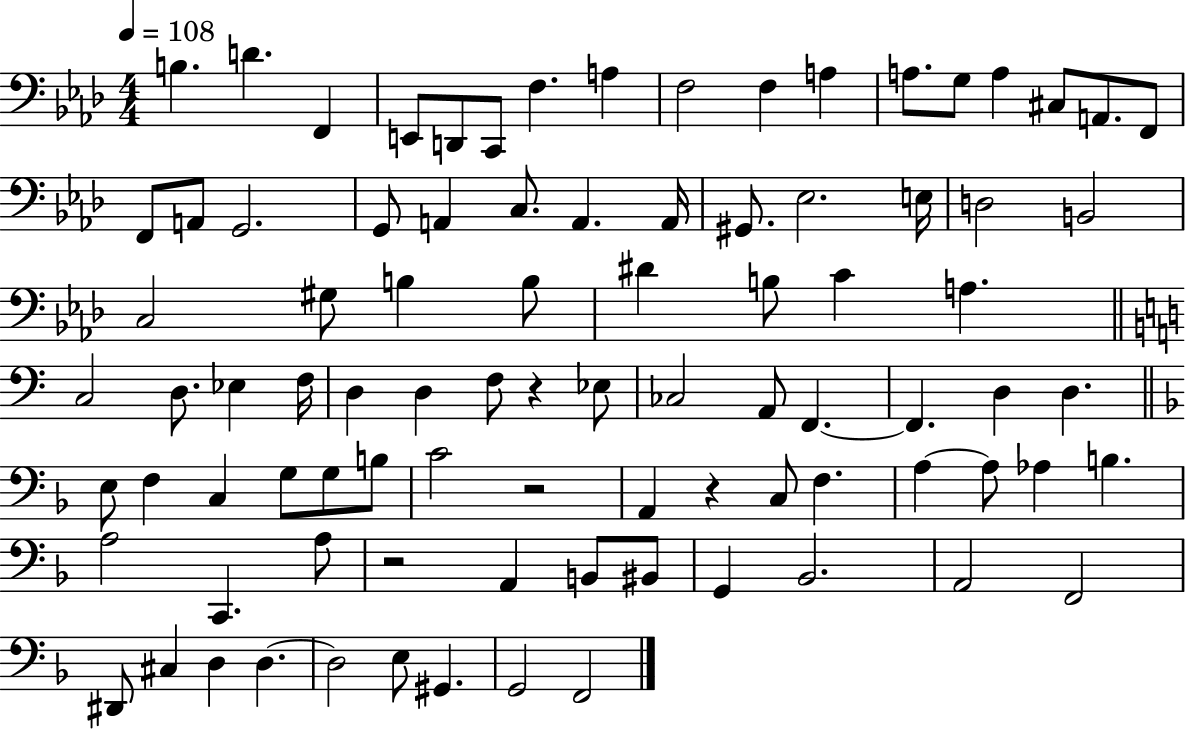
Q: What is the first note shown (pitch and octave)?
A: B3